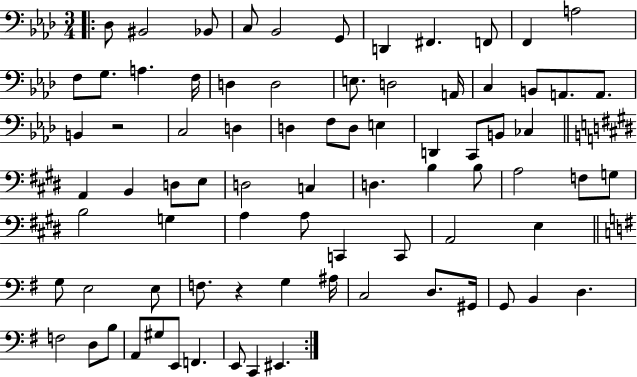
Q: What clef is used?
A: bass